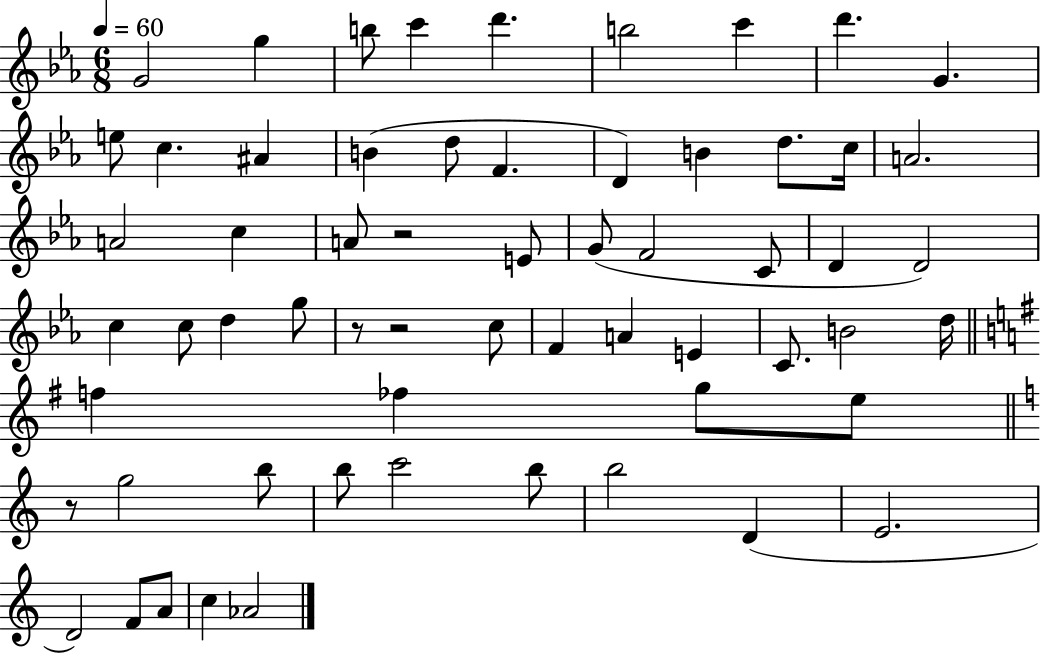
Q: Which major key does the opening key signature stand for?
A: Eb major